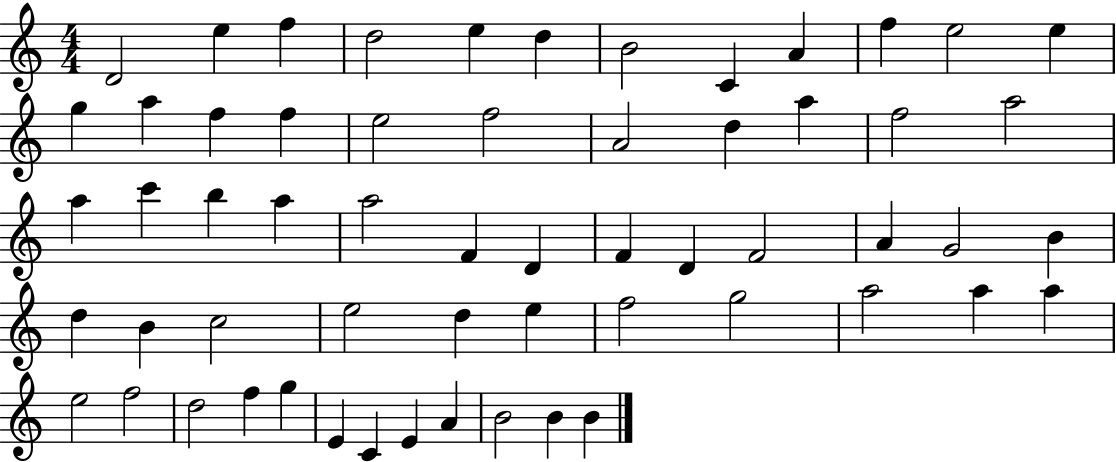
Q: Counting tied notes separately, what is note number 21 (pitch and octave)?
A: A5